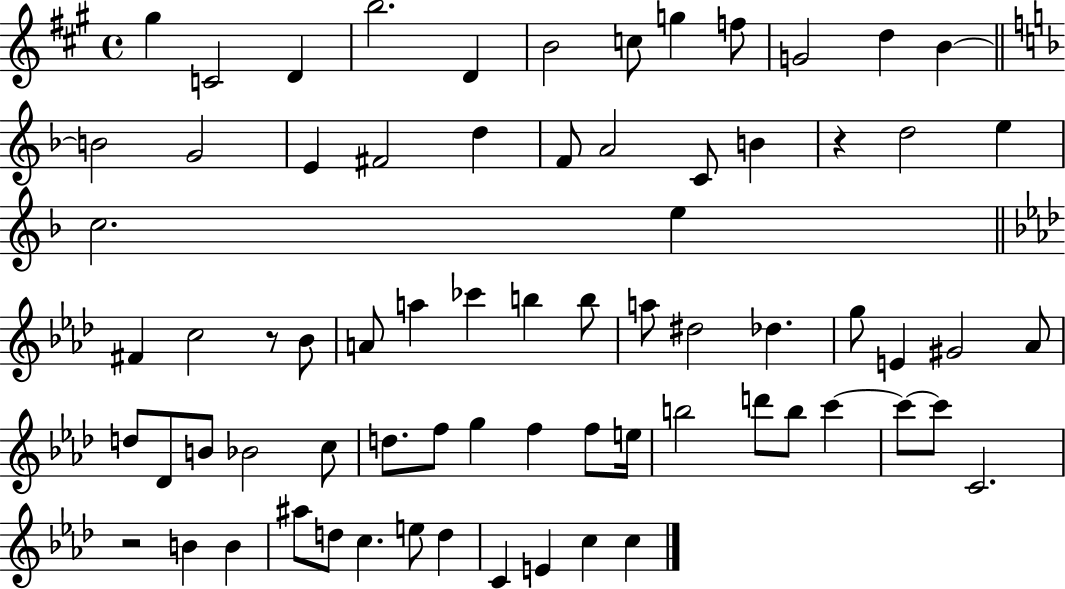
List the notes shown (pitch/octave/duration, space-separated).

G#5/q C4/h D4/q B5/h. D4/q B4/h C5/e G5/q F5/e G4/h D5/q B4/q B4/h G4/h E4/q F#4/h D5/q F4/e A4/h C4/e B4/q R/q D5/h E5/q C5/h. E5/q F#4/q C5/h R/e Bb4/e A4/e A5/q Cb6/q B5/q B5/e A5/e D#5/h Db5/q. G5/e E4/q G#4/h Ab4/e D5/e Db4/e B4/e Bb4/h C5/e D5/e. F5/e G5/q F5/q F5/e E5/s B5/h D6/e B5/e C6/q C6/e C6/e C4/h. R/h B4/q B4/q A#5/e D5/e C5/q. E5/e D5/q C4/q E4/q C5/q C5/q